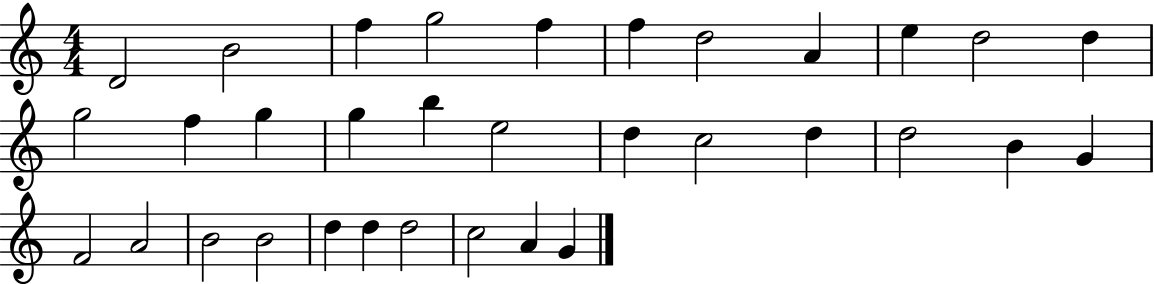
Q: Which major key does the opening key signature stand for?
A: C major